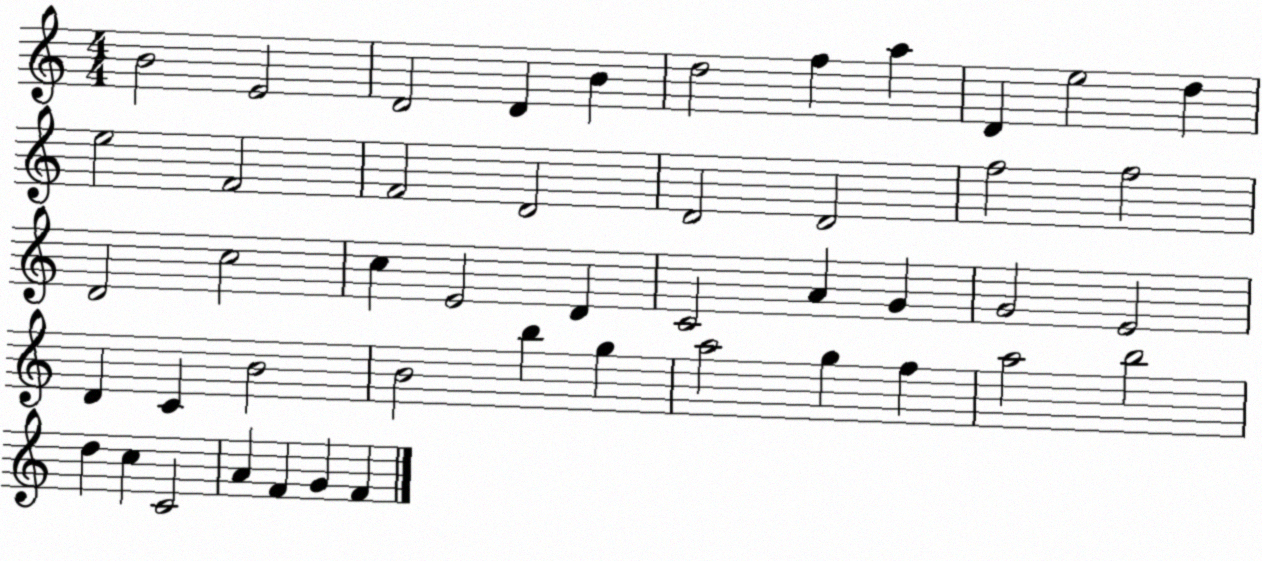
X:1
T:
M:4/4
L:1/8
K:C
B4 E4 | D4 D2 B2 | d4 f2 a2 | D2 e4 d2 |
e4 F4 | F4 D4 | D4 D4 | f4 f4 |
D4 c4 | c2 E4 D2 | C4 A2 G2 | G4 E4 |
D2 C2 B4 | B4 b2 g2 | a4 g2 f2 | a4 b4 |
d2 c2 C4 | A2 F2 G2 F2 |]